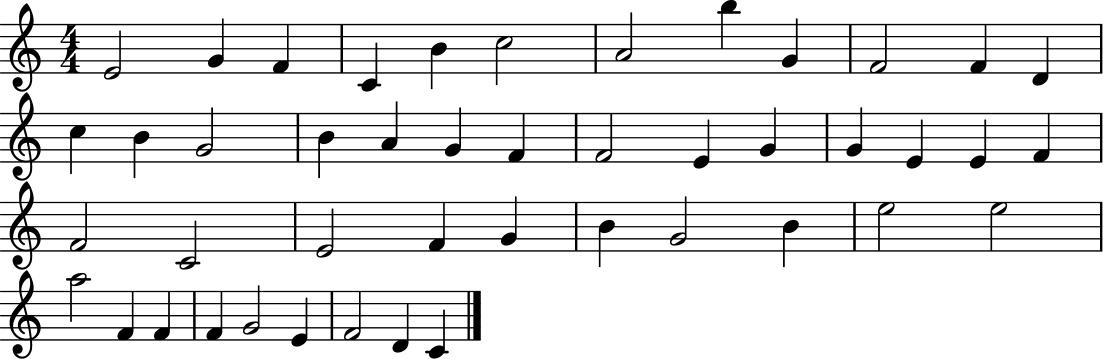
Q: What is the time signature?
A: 4/4